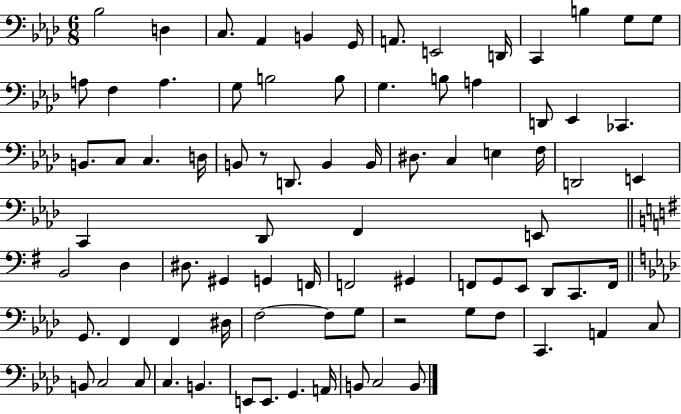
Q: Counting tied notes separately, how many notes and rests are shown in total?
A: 83